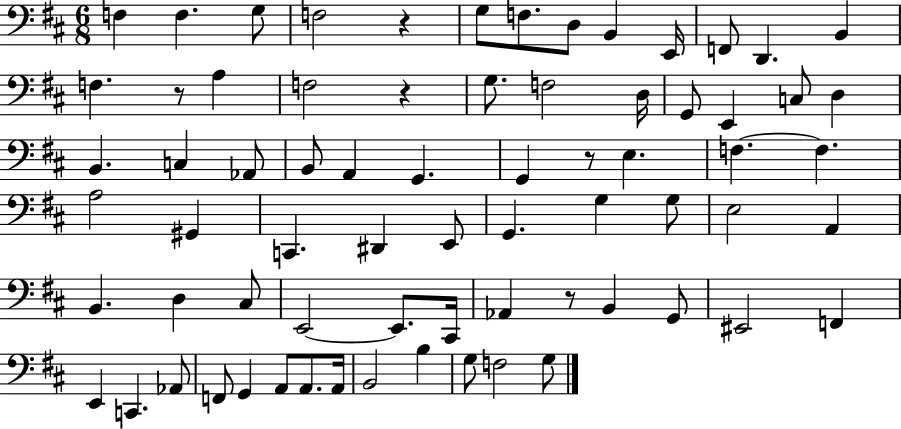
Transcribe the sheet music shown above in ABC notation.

X:1
T:
M:6/8
L:1/8
K:D clef=bass
=F,2 =F,3 G, | =F,4 z2 | G, =F,3/2 D, B,,2 E,,/2 | =F,, D,,3 B,,2 |
=F,3 z A,2 | =F,4 z2 | G,3/2 =F,4 D,/2 | G,, E,,2 =C, D,2 |
B,,3 =C,2 _A,, | B,, A,,2 G,,3 | G,,2 z E,3 | =F,3- =F,3 |
A,4 ^G,,2 | =C,,3 ^D,,2 E,, | G,,3 G,2 G, | E,4 A,,2 |
B,,3 D,2 C, | E,,4- E,,3/2 C,,/2 | _A,,2 z B,,2 G,, | ^E,,4 =F,,2 |
E,,2 =C,,3 _A,, | =F,, G,,2 A,, A,,3/2 A,,/2 | B,,4 B,2 | G, =F,4 G, |]